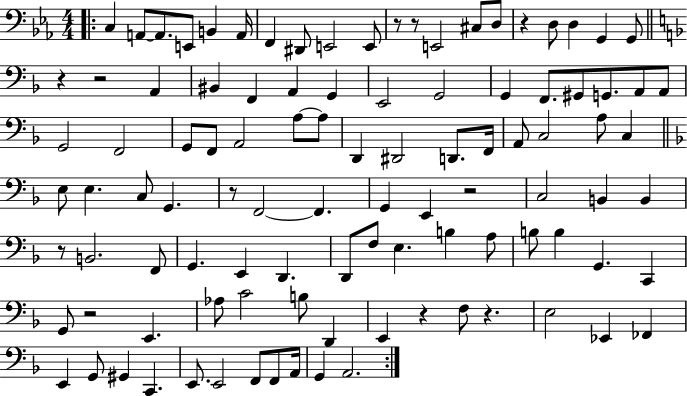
{
  \clef bass
  \numericTimeSignature
  \time 4/4
  \key ees \major
  \repeat volta 2 { \bar ".|:" c4 a,8~ a,8. e,8 b,4 a,16 | f,4 dis,8 e,2 e,8 | r8 r8 e,2 cis8 d8 | r4 d8 d4 g,4 g,8 | \break \bar "||" \break \key f \major r4 r2 a,4 | bis,4 f,4 a,4 g,4 | e,2 g,2 | g,4 f,8. gis,8 g,8. a,8 a,8 | \break g,2 f,2 | g,8 f,8 a,2 a8~ a8 | d,4 dis,2 d,8. f,16 | a,8 c2 a8 c4 | \break \bar "||" \break \key f \major e8 e4. c8 g,4. | r8 f,2~ f,4. | g,4 e,4 r2 | c2 b,4 b,4 | \break r8 b,2. f,8 | g,4. e,4 d,4. | d,8 f8 e4. b4 a8 | b8 b4 g,4. c,4 | \break g,8 r2 e,4. | aes8 c'2 b8 d,4 | e,4 r4 f8 r4. | e2 ees,4 fes,4 | \break e,4 g,8 gis,4 c,4. | e,8. e,2 f,8 f,8 a,16 | g,4 a,2. | }
}